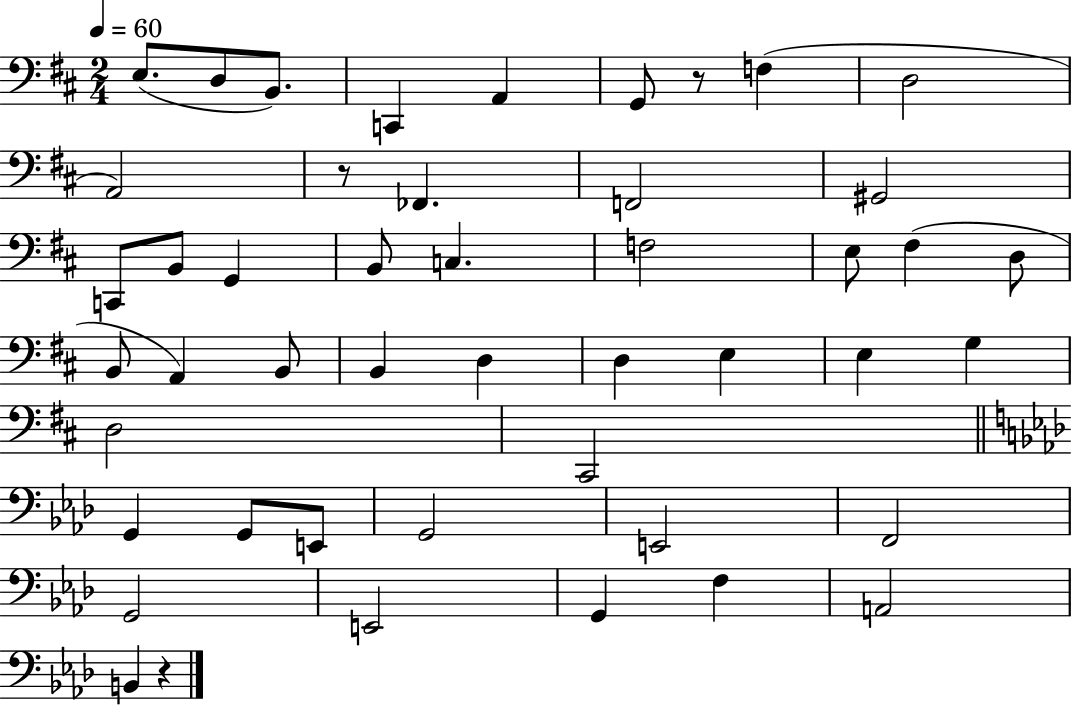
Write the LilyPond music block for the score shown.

{
  \clef bass
  \numericTimeSignature
  \time 2/4
  \key d \major
  \tempo 4 = 60
  e8.( d8 b,8.) | c,4 a,4 | g,8 r8 f4( | d2 | \break a,2) | r8 fes,4. | f,2 | gis,2 | \break c,8 b,8 g,4 | b,8 c4. | f2 | e8 fis4( d8 | \break b,8 a,4) b,8 | b,4 d4 | d4 e4 | e4 g4 | \break d2 | cis,2 | \bar "||" \break \key f \minor g,4 g,8 e,8 | g,2 | e,2 | f,2 | \break g,2 | e,2 | g,4 f4 | a,2 | \break b,4 r4 | \bar "|."
}